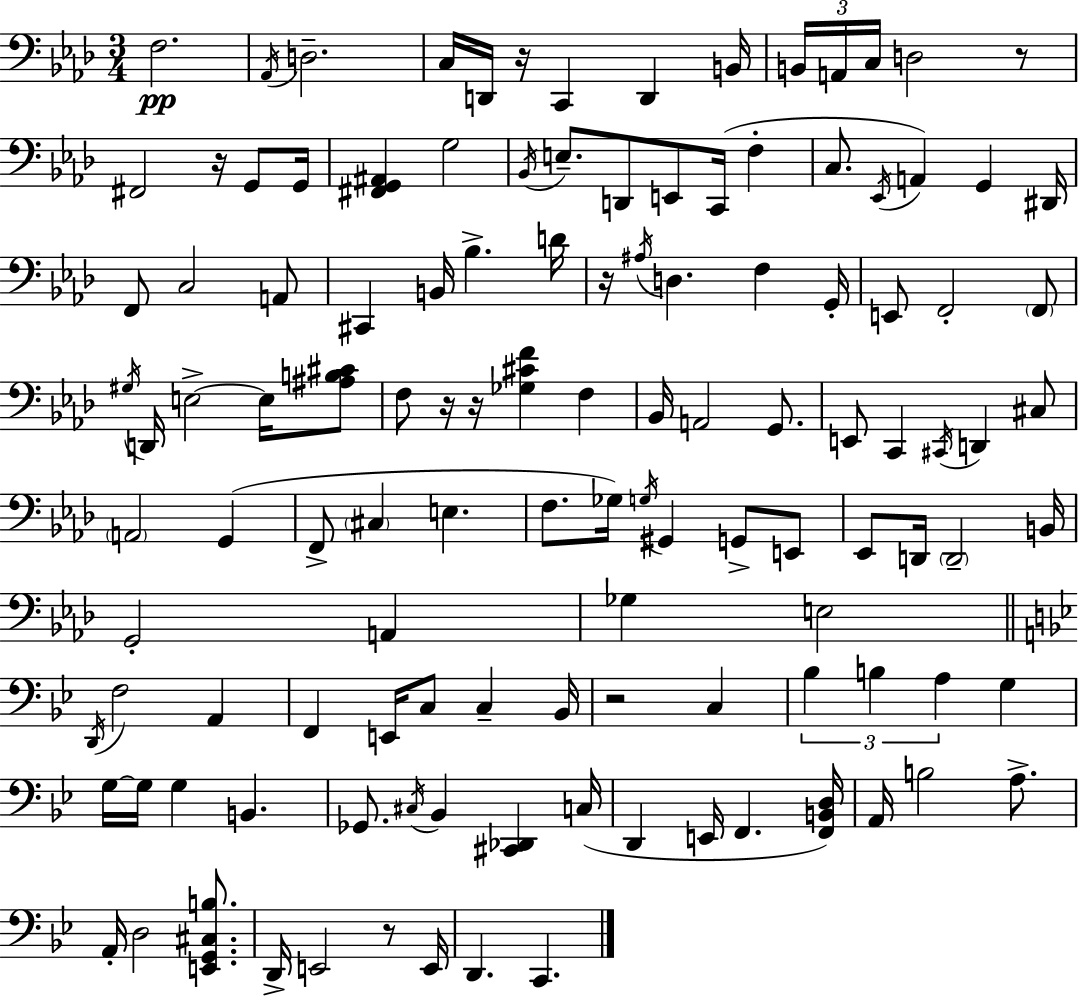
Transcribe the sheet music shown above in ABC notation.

X:1
T:
M:3/4
L:1/8
K:Ab clef=bass
!pp!F,6 | {/A,,/2} !tenuto!=D,6 | C,/2 =D,,/2 z/2 C,,2 =D,,2 =B,,/2 | (3=B,,/2 =A,,/2 C,/2 =D,4 z |
^F,,4 z/2 G,, G,,/2 | [^F,,G,,^A,,]2 G,4 | {/B,,/2} !tenuto!=E,3/2 =D,, =E,, (C,,/2 .F,2 | C,3/2 {/E,,/2} =A,,2) G,,2 ^D,,/2 |
F,, C,4 =A,, | ^C,,2 =B,,/2 !accent!_B,3 =D/2 | z/2 {/^A,/2} =D,3 F,2 .G,,/2 | =E,, .F,,4 F,, |
{/^G,/2} =D,,/2 !accent!=E,4- =E,/2 [^A,=B,^C] | F, z/2 z/2 [_G,^CF]2 F,2 | B,,/2 =A,,4 G,,3/2 | =E,, C,,2 {/^C,,/2} =D,,2 ^C, |
=A,,4 (G,,2 | !accent!F,, ^C,2 =E,3 | F,3/2 _G,/2) {/=G,/2} ^G,,2 !accent!=G,, =E,, | E,, =D,,/2 !tenuto!=D,,4 =B,,/2 |
.G,,4 =A,,2 | _G,2 =E,4 ||
K:Gm clef=bass
{/D,,/2} F,4 A,,2 | F,,2 =E,,/2 C, !tenuto!C,2 B,,/2 | z4 C,2 | (3B,2 =B,2 A,2 G,2 |
G,/2- G,/2 G,2 =B,,3 | _G,,3/2 {/^C,/2} B,,2 [^C,,_D,,]2 (=C,/2 | D,,2 =E,,/2 F,,3 [F,,=B,,D,]/2) | A,,/2 =B,4 !accent!A,3/2 |
.A,,/2 D,4 [=E,,G,,^C,=B,]3/2 | !accent!D,,/2 =E,,4 z =E,,/2 | D,,3 C,,3 |]